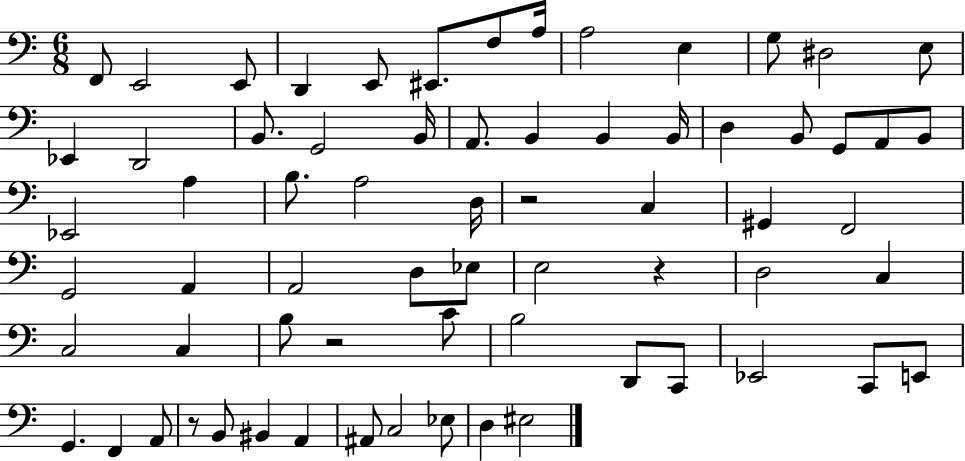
{
  \clef bass
  \numericTimeSignature
  \time 6/8
  \key c \major
  f,8 e,2 e,8 | d,4 e,8 eis,8. f8 a16 | a2 e4 | g8 dis2 e8 | \break ees,4 d,2 | b,8. g,2 b,16 | a,8. b,4 b,4 b,16 | d4 b,8 g,8 a,8 b,8 | \break ees,2 a4 | b8. a2 d16 | r2 c4 | gis,4 f,2 | \break g,2 a,4 | a,2 d8 ees8 | e2 r4 | d2 c4 | \break c2 c4 | b8 r2 c'8 | b2 d,8 c,8 | ees,2 c,8 e,8 | \break g,4. f,4 a,8 | r8 b,8 bis,4 a,4 | ais,8 c2 ees8 | d4 eis2 | \break \bar "|."
}